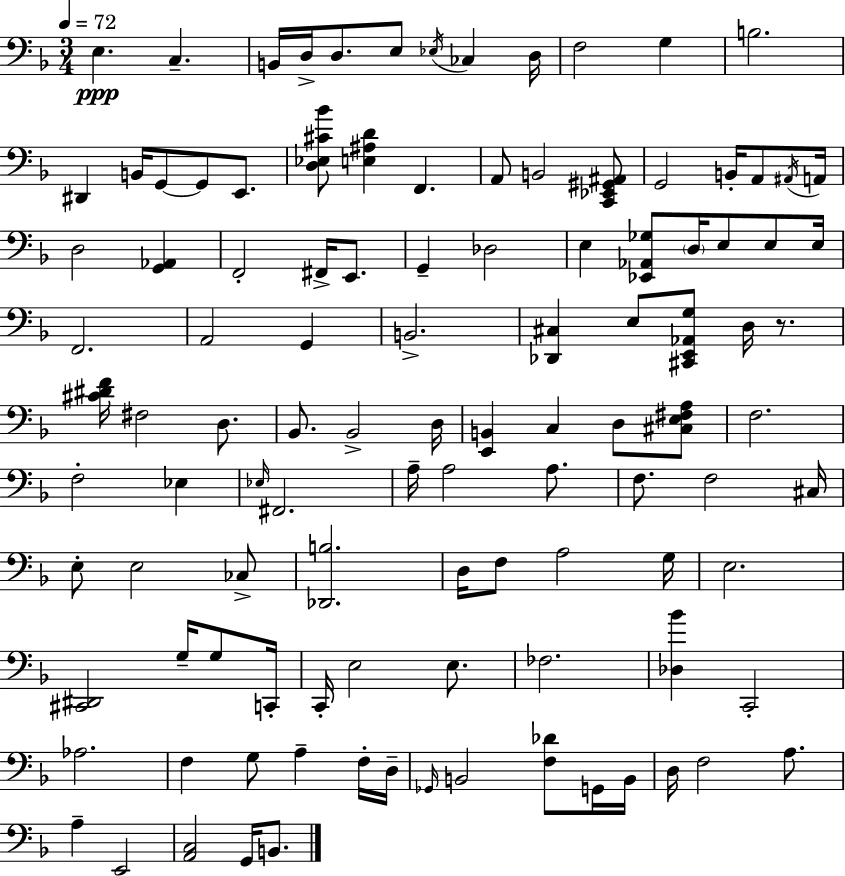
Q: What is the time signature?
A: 3/4